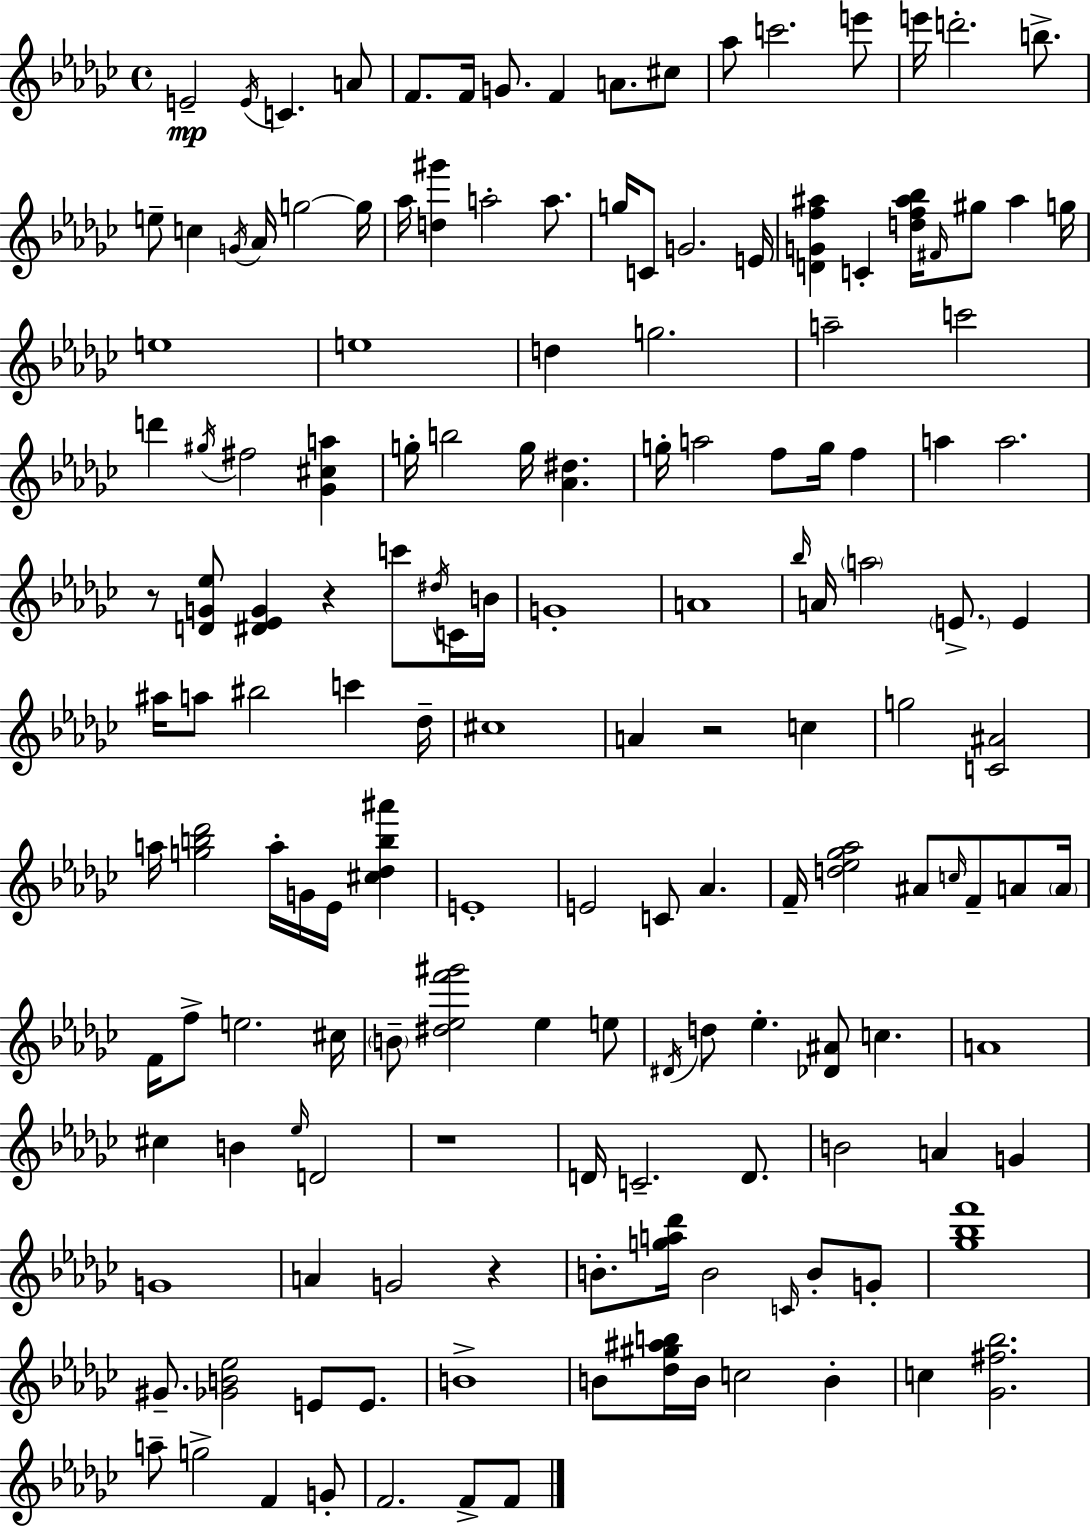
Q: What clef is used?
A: treble